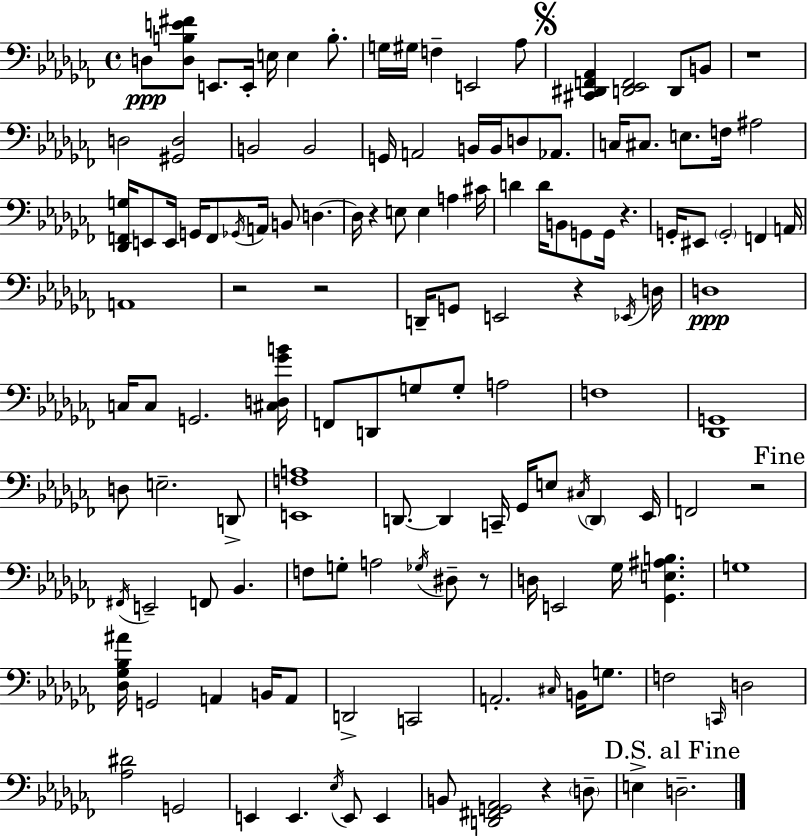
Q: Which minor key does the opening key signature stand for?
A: Ab minor